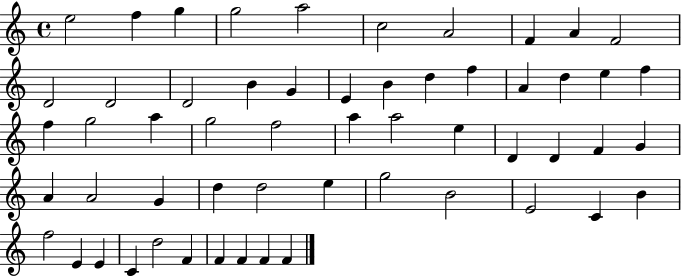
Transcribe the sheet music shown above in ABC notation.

X:1
T:
M:C
L:1/8
K:C
e4 f2 g2 | g4 a4 | c4 A4 | F2 A2 F4 |
D4 D4 | D4 B2 G2 | E2 B2 d2 f2 | A2 d2 e2 f2 |
f2 g4 a2 | g4 f4 | a2 a4 e2 | D2 D2 F2 G2 |
A2 A4 G2 | d2 d4 e2 | g4 B4 | E4 C2 B2 |
f4 E2 E2 | C2 d4 F2 | F2 F2 F2 F2 |]